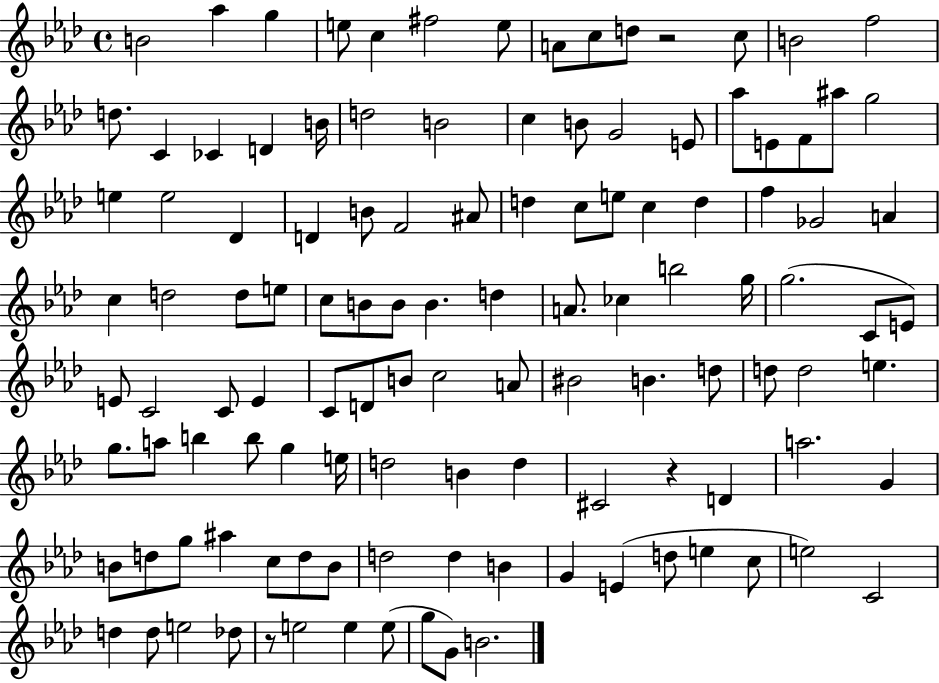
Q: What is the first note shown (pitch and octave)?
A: B4